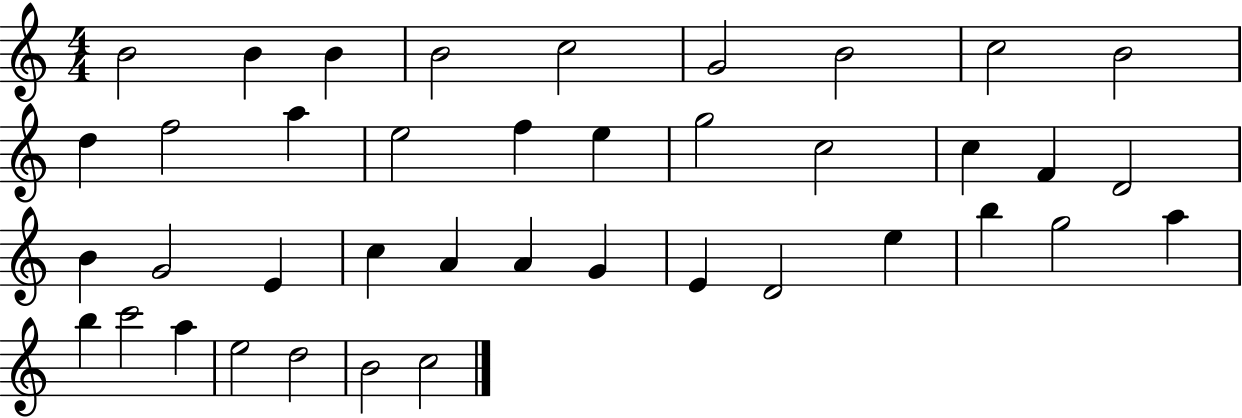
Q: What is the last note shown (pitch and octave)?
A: C5